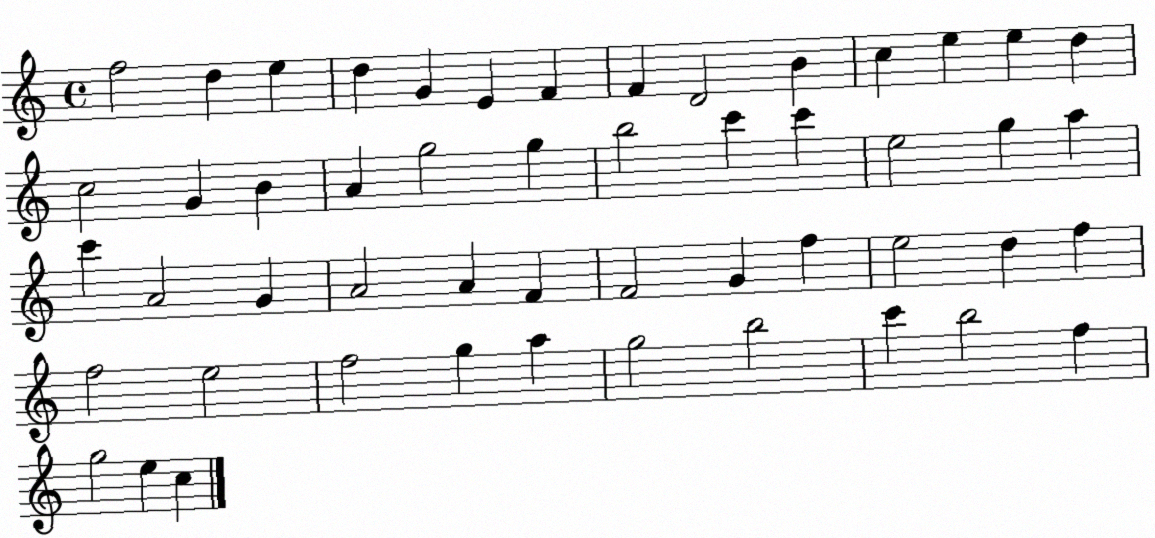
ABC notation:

X:1
T:
M:C
L:1/8
K:C
f4 d2 e2 | d2 G2 E2 F2 | F2 D4 B2 | c2 e2 e2 d2 |
c4 G2 B2 | A2 g4 g2 | b4 c'2 c'2 | e4 g2 a2 |
c'2 A4 G2 | A4 A2 F2 | F4 G2 f2 | e4 d2 f2 |
f4 e4 | f4 g2 a2 | g4 b4 | c'2 b4 f2 |
g4 e2 c2 |]